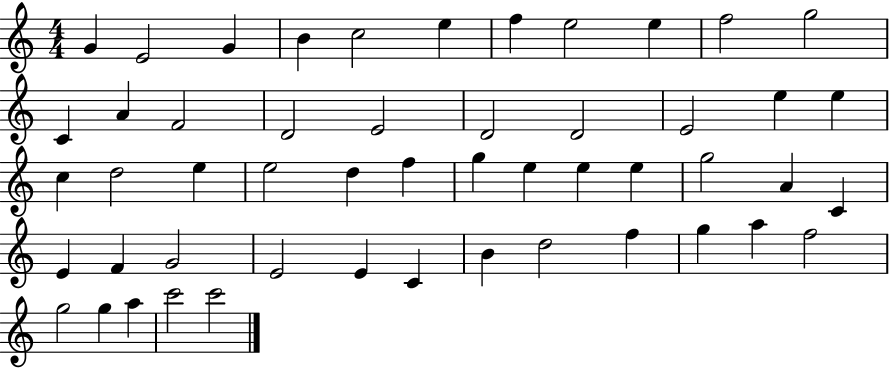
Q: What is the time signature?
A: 4/4